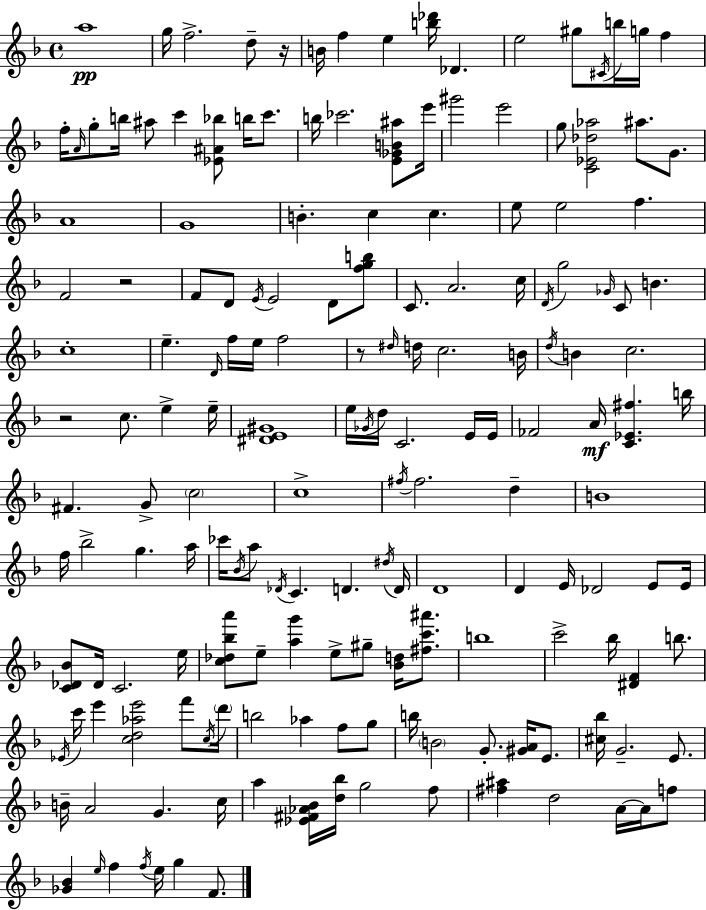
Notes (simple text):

A5/w G5/s F5/h. D5/e R/s B4/s F5/q E5/q [B5,Db6]/s Db4/q. E5/h G#5/e {C#4/s} B5/s G5/s F5/q F5/s {A4/s} G5/e B5/s A#5/e C6/q [Eb4,A#4,Bb5]/e B5/s C6/e. B5/s Cb6/h. [E4,Gb4,B4,A#5]/e E6/s G#6/h E6/h G5/e [C4,Eb4,Db5,Ab5]/h A#5/e. G4/e. A4/w G4/w B4/q. C5/q C5/q. E5/e E5/h F5/q. F4/h R/h F4/e D4/e {E4/s} E4/h D4/e [F5,G5,B5]/e C4/e. A4/h. C5/s {D4/s} G5/h {Gb4/s} C4/e B4/q. C5/w E5/q. {D4/s} F5/s E5/s F5/h R/e {D#5/s} D5/s C5/h. B4/s {D5/s} B4/q C5/h. R/h C5/e. E5/q E5/s [D#4,E4,G#4]/w E5/s {Gb4/s} D5/s C4/h. E4/s E4/s Fb4/h A4/s [C4,Eb4,F#5]/q. B5/s F#4/q. G4/e C5/h C5/w {F#5/s} F#5/h. D5/q B4/w F5/s Bb5/h G5/q. A5/s Cb6/s {Bb4/s} A5/e {Db4/s} C4/q. D4/q. {D#5/s} D4/s D4/w D4/q E4/s Db4/h E4/e E4/s [C4,Db4,Bb4]/e Db4/s C4/h. E5/s [C5,Db5,Bb5,A6]/e E5/e [A5,G6]/q E5/e G#5/e [Bb4,D5]/s [F#5,C6,A#6]/e. B5/w C6/h Bb5/s [D#4,F4]/q B5/e. {Eb4/s} C6/s E6/q [C5,D5,Ab5,E6]/h F6/e {C5/s} D6/s B5/h Ab5/q F5/e G5/e B5/s B4/h G4/e. [G#4,A4]/s E4/e. [C#5,Bb5]/s G4/h. E4/e. B4/s A4/h G4/q. C5/s A5/q [Eb4,F#4,Ab4,Bb4]/s [D5,Bb5]/s G5/h F5/e [F#5,A#5]/q D5/h A4/s A4/s F5/e [Gb4,Bb4]/q {E5/s} F5/q {F5/s} E5/s G5/q F4/e.